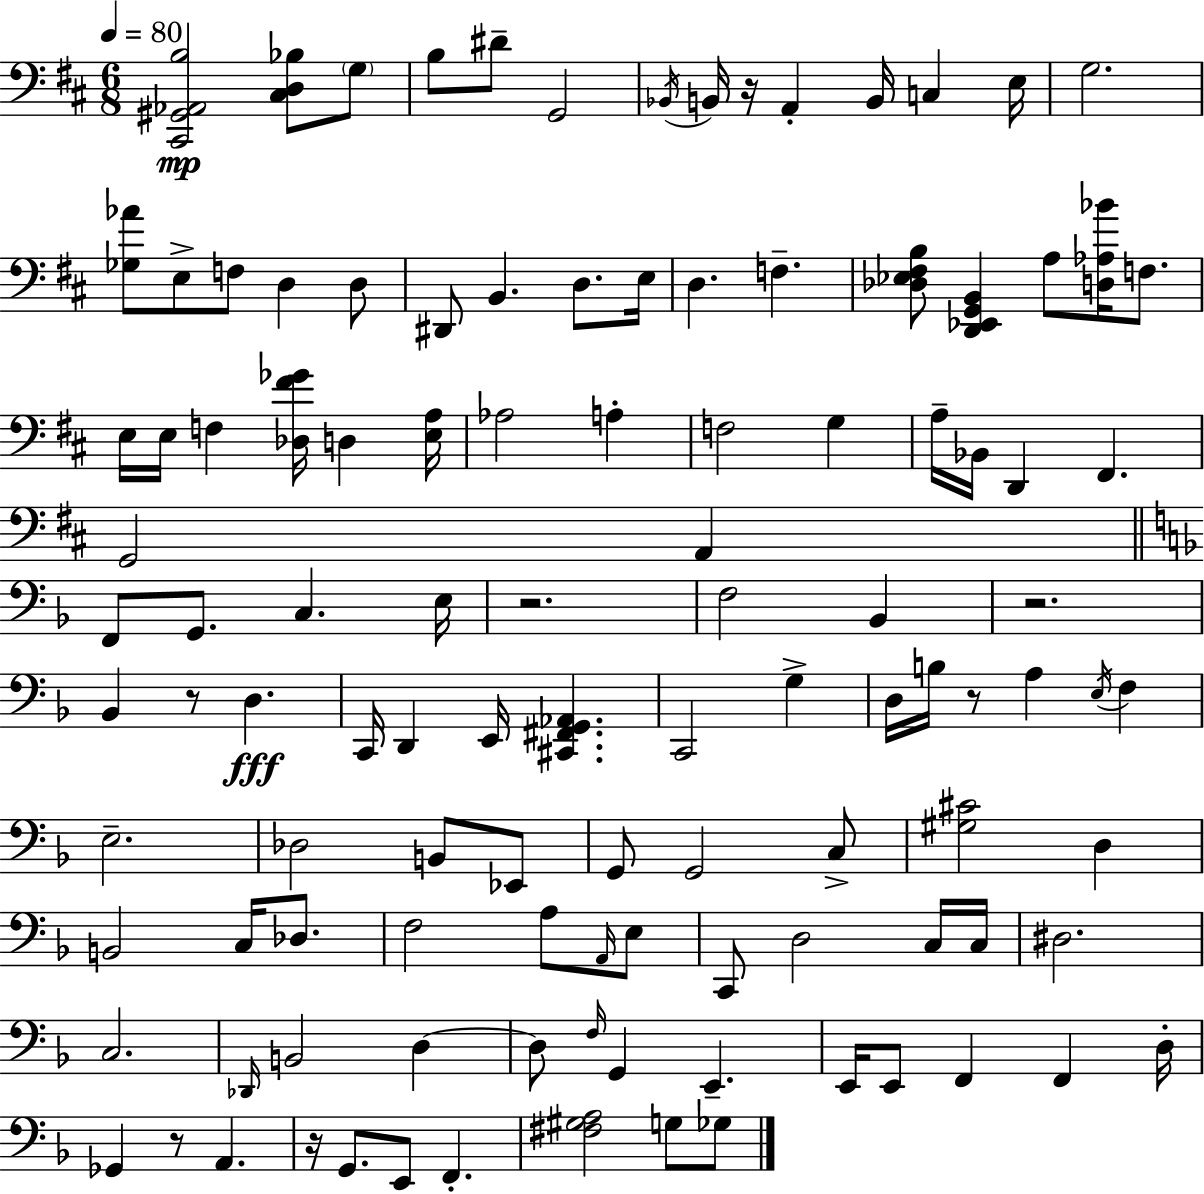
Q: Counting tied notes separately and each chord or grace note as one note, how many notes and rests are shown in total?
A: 113